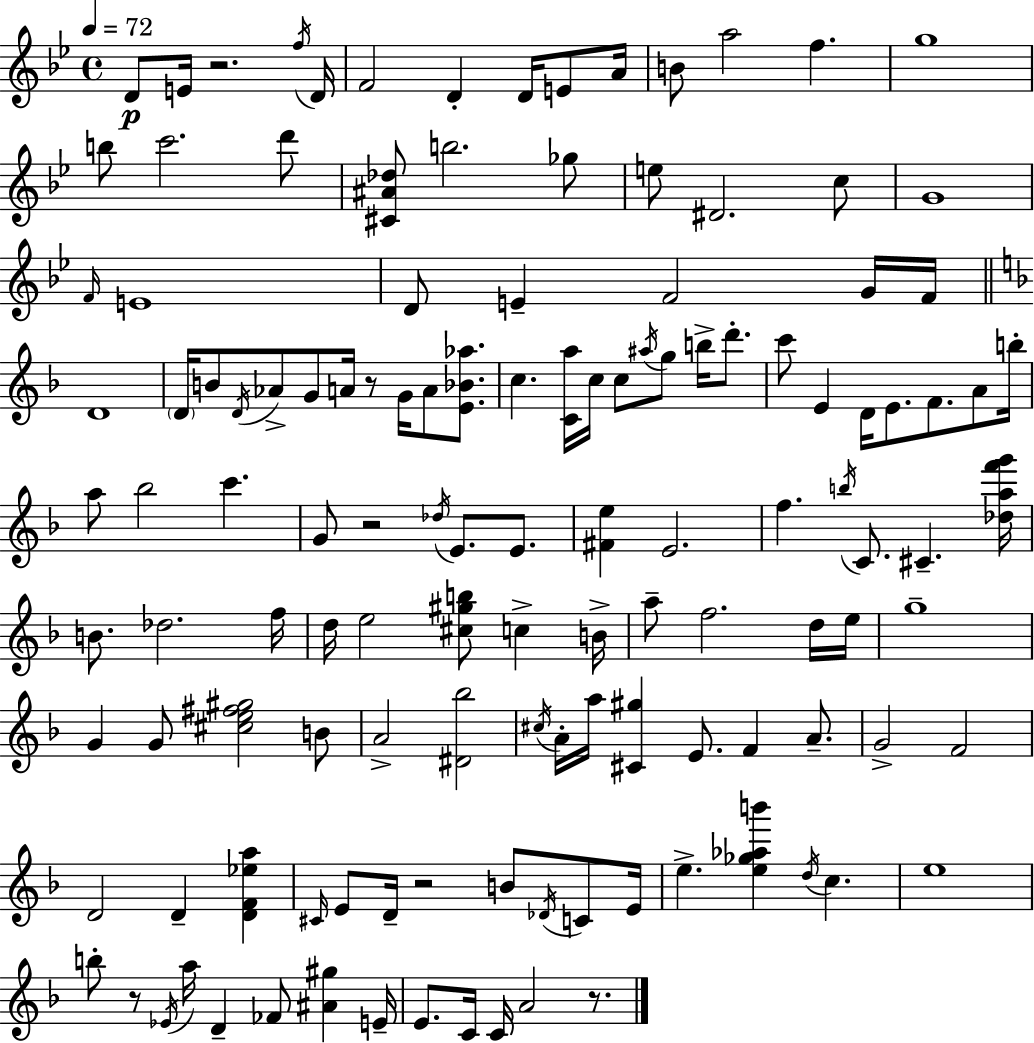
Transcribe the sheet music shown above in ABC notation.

X:1
T:
M:C
L:1/8
Q:1/4=72
K:Bb
!p!D =E/2 z6 {/f/2} D/2 | F4 .D2 D/2 =E A/2 | =B a4 f3 | g8 |
=b c'6 d' | [^C^A_d] =b6 _g | =e ^D6 c | G8 |
{F/2} =E8 | D !tenuto!=E2 F4 G/2 F/2 ||
K:F
D8 | D/2 =B {/D/2} !accent!_A G =A/2 z G/2 =A [E_B_a]3/2 | c3 [Ca]/2 c/2 c {/^a/2} g !accent!=b/2 .d'3/2 | c' E2 D/2 E3/2 F3/2 A .=b/2 |
a b4 c'3 | G z4 {/_d/2} E3/2 E3/2 | [^Fe]2 E6 | f3 {/=b/2} C3/2 !tenuto!^C3 [_daf'g']/2 |
=B3/2 _d6 f/2 | d/2 e4 [^c^g=b] !accent!=c2 !accent!=B/2 | !tenuto!a f6 d/2 e/2 | !tenuto!g8 |
G2 G [^ce^f^g]4 =B | !accent!A4 [^Db]4 | {/^c/2} .A/2 a/2 [^C^g]2 E3/2 F2 !tenuto!A3/2 | !accent!G4 F4 |
D4 !tenuto!D2 [DF_ea]2 | {^C/2} E !tenuto!D/2 z4 =B {/_D/2} =C E/2 | !accent!e3 [e_g_a=b']2 {/d/2} c3 | e8 |
.=b z {/_E/2} a/2 !tenuto!D2 _F [^A^g]2 !tenuto!=E/2 | E3/2 C/2 C/2 A4 z3/2 |]